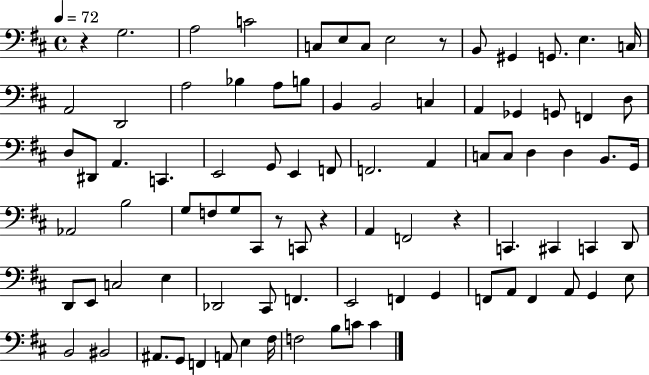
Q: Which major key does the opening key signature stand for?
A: D major